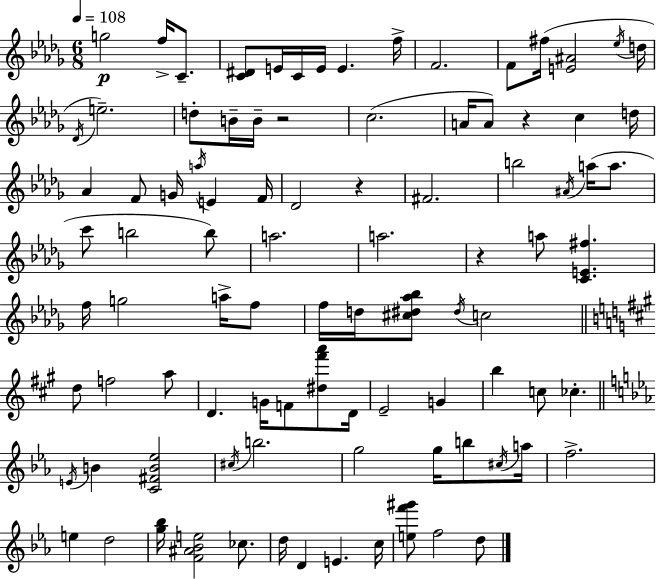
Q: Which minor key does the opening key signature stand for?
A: Bb minor